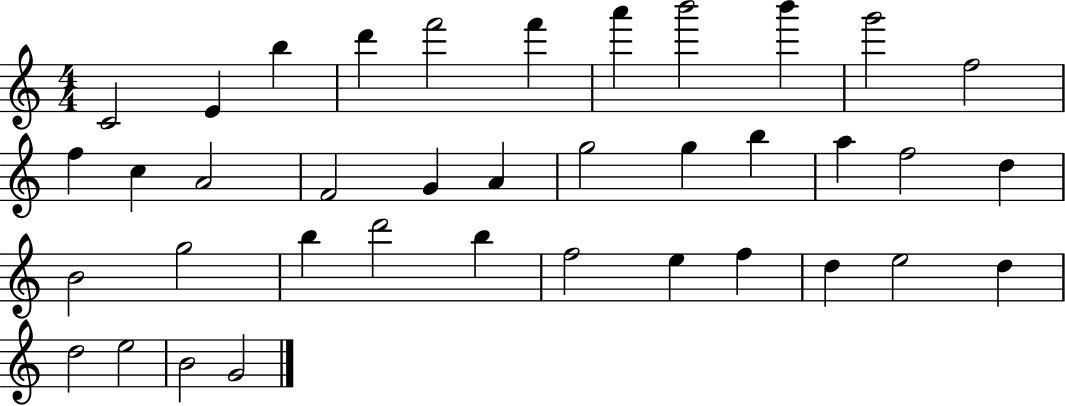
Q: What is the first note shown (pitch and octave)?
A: C4